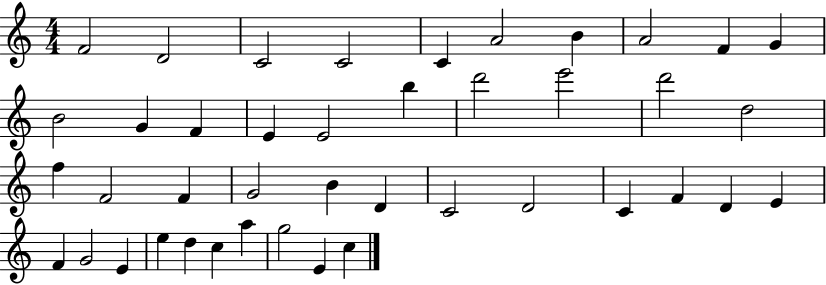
X:1
T:
M:4/4
L:1/8
K:C
F4 D4 | C4 C4 | C2 A4 B2 | A4 F2 G2 |
B4 G2 F2 | E2 E4 b2 | d'4 e'4 | d'4 d4 |
f2 F4 F2 | G4 B2 D2 | C4 D4 | C2 F2 D2 E2 |
F2 G4 E2 | e2 d2 c2 a2 | g4 E2 c2 |]